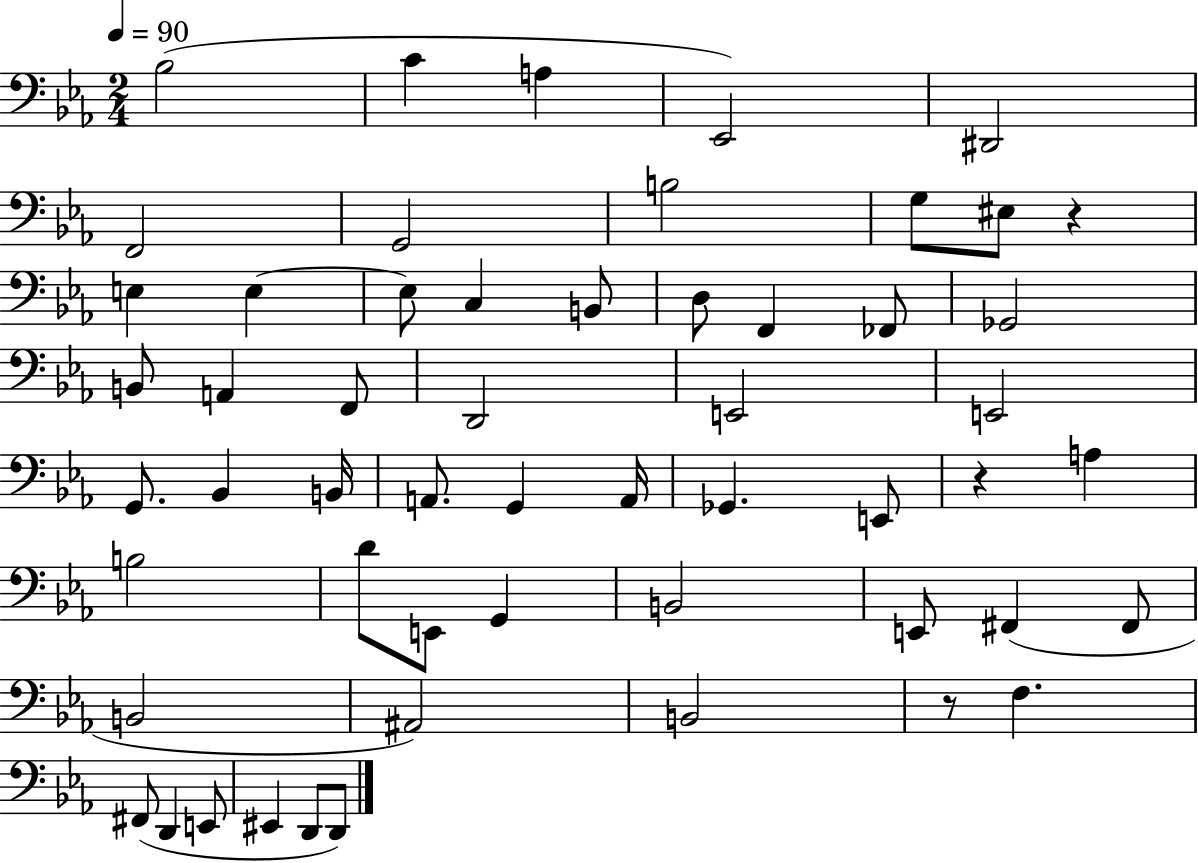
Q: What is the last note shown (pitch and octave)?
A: D2